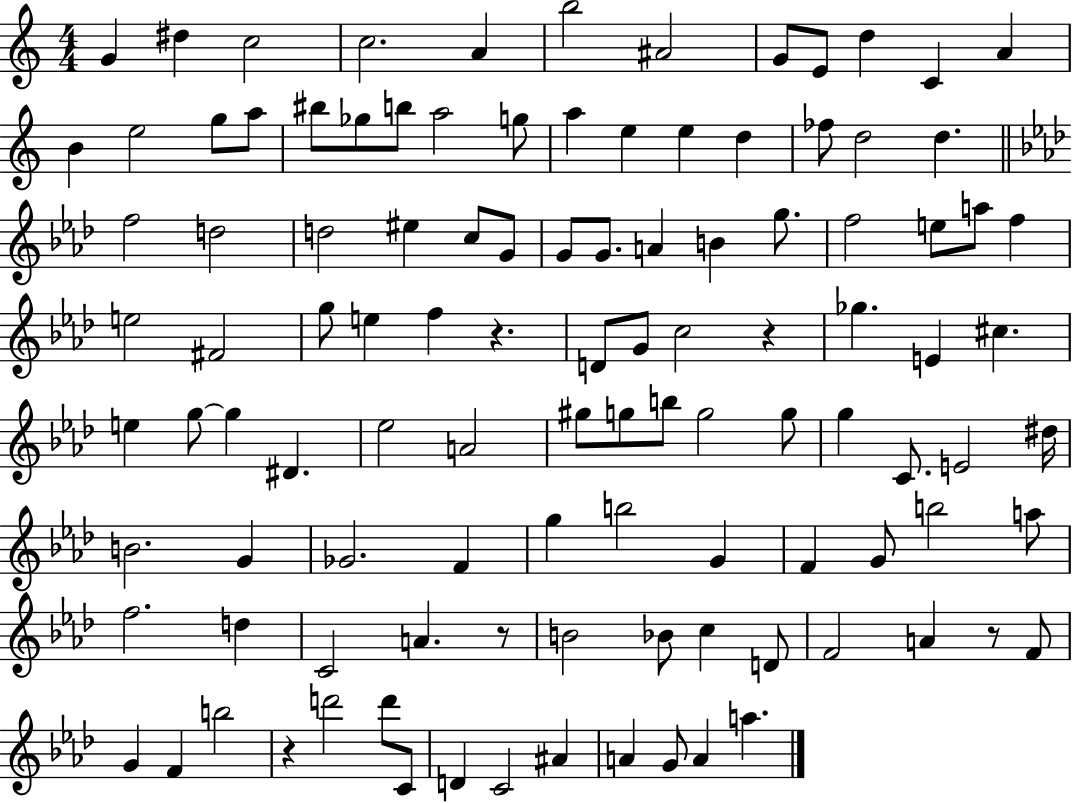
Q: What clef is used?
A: treble